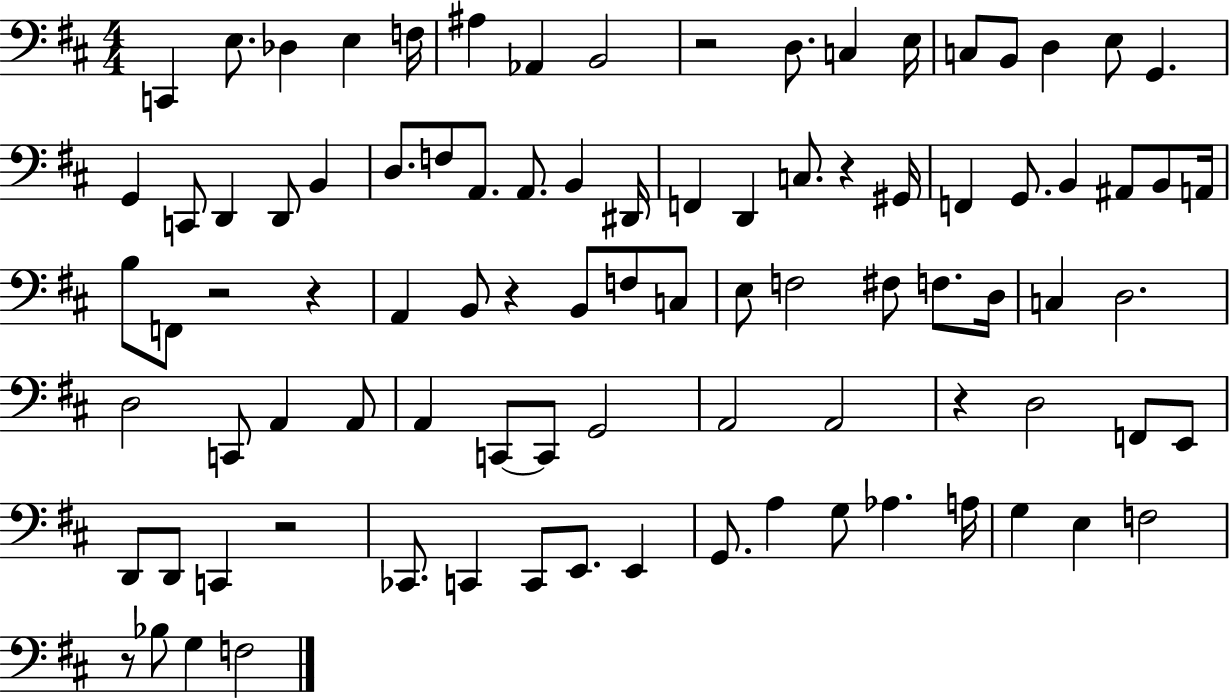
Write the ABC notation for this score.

X:1
T:
M:4/4
L:1/8
K:D clef=bass
=C,,2 E,3/2 _D,2 E,2 =F,/2 | ^A,2 _A,,2 B,,4 | z4 D,3/2 =C,2 E,/2 | =C, B,, D,2 E, G,,3 |
G,,2 =C,, D,,2 D,, B,,2 | D,3/2 =F, A,,3/2 A,,3/2 B,,2 ^D,,/2 | =F,,2 D,,2 =C,3/2 z2 ^G,,/2 | =F,,2 G,,3/2 B,,2 ^A,, B,, =A,,/2 |
B, =F,, z4 z2 | A,,2 B,, z2 B,, =F, =C, | E, =F,4 ^F, =F,3/2 D,/2 | =C,2 D,6 |
D,4 =C,, A,,2 A,, | A,,2 =C,,- =C,, G,,4 | A,,4 A,,4 | z2 D,4 =F,, E,, |
D,, D,, =C,,2 z4 | _C,,3/2 =C,,2 =C,, E,,3/2 E,,2 | G,,3/2 A,2 G, _A,3 =A,/2 | G,2 E,2 =F,4 |
z _B, G,2 =F,4 |]